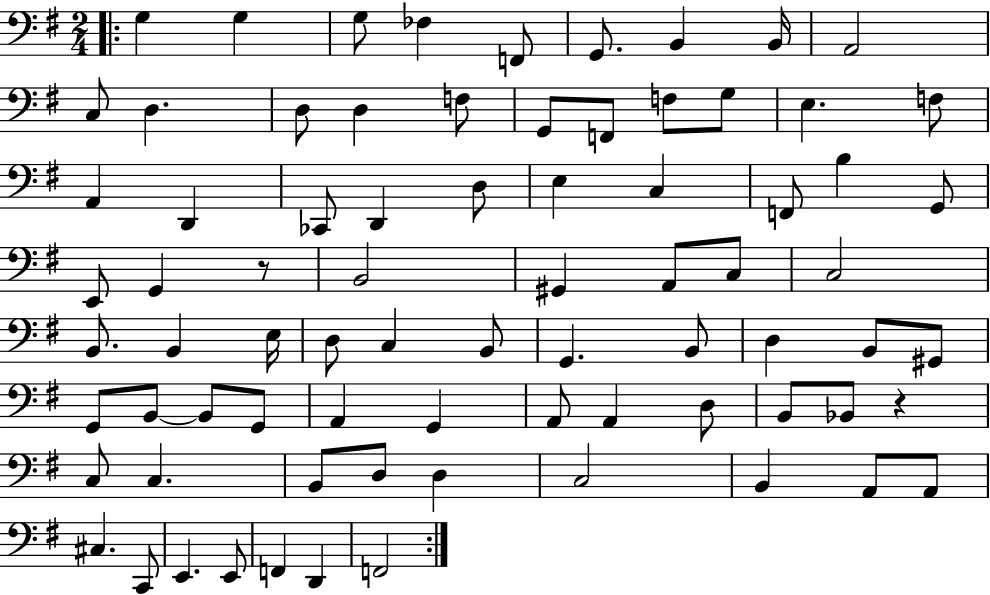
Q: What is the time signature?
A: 2/4